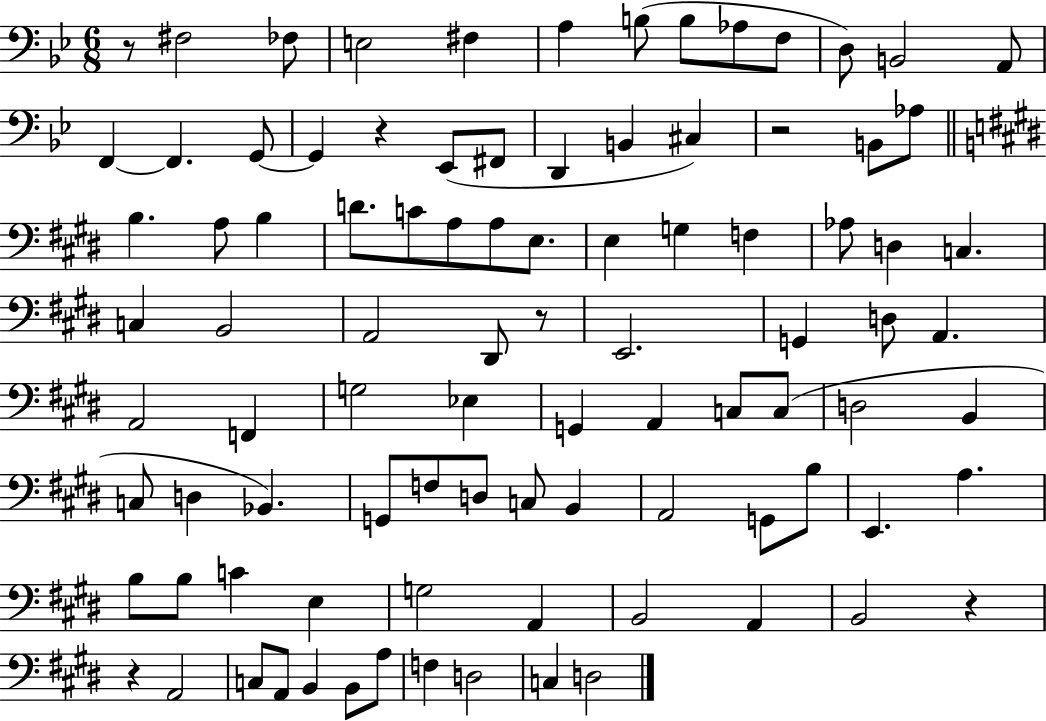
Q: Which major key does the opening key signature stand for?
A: Bb major